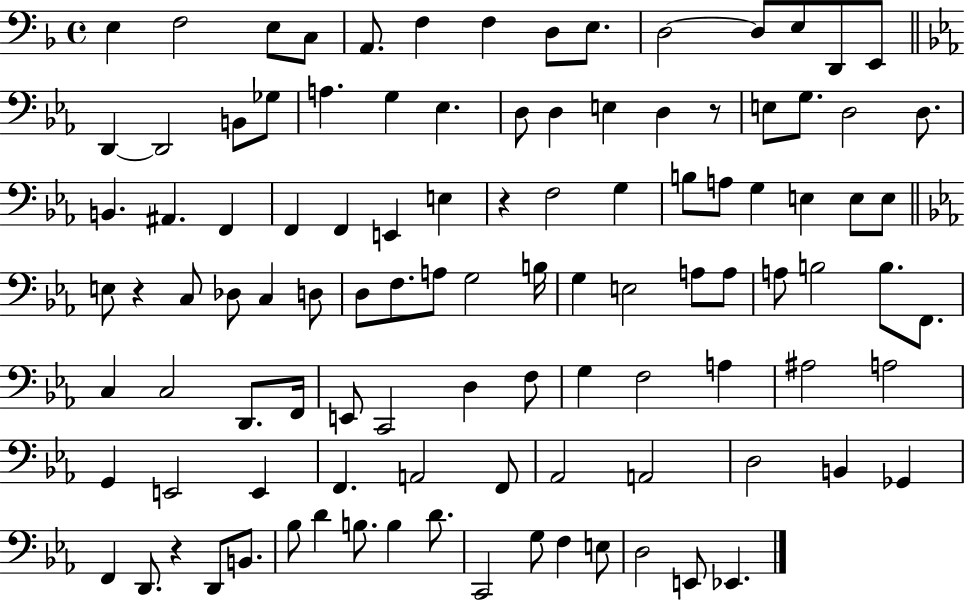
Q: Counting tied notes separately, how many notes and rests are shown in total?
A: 106